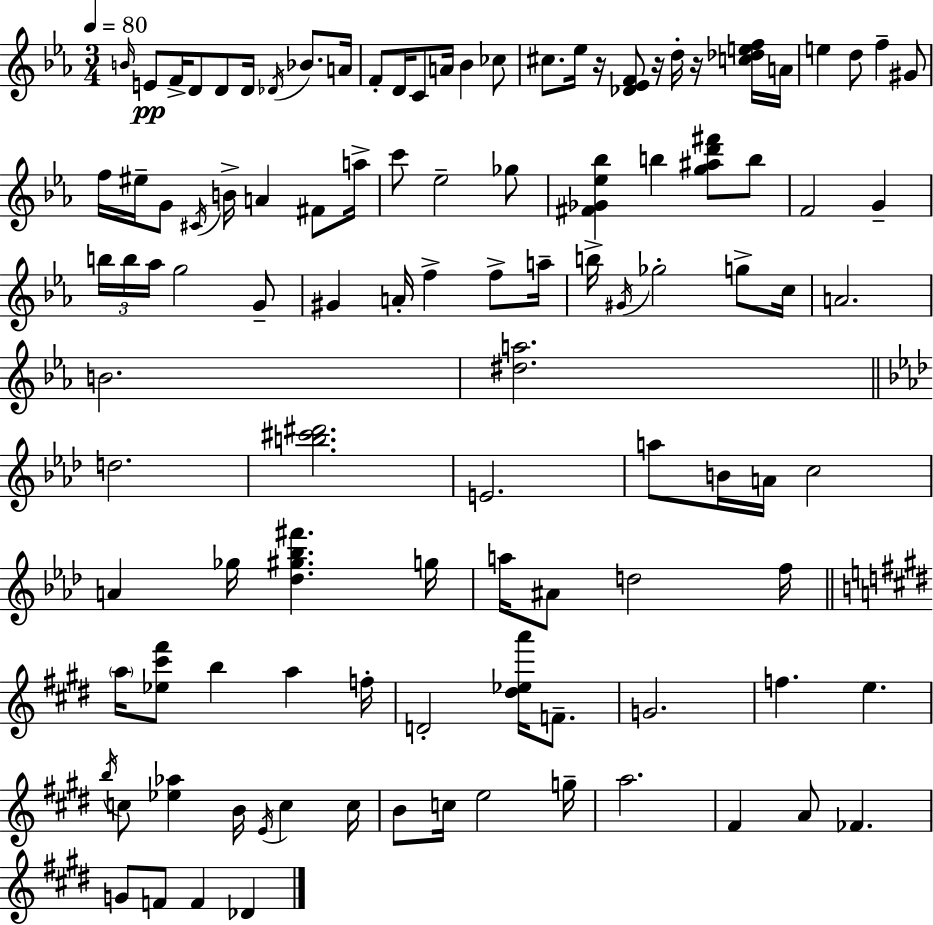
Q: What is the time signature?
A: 3/4